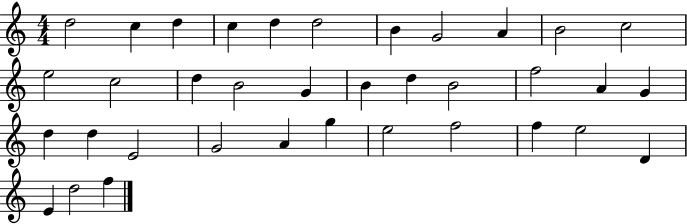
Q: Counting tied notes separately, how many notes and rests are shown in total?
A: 36